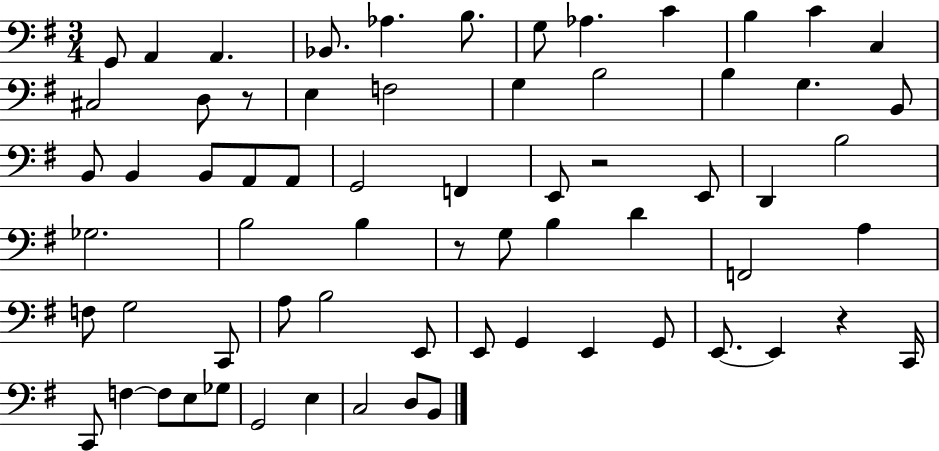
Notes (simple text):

G2/e A2/q A2/q. Bb2/e. Ab3/q. B3/e. G3/e Ab3/q. C4/q B3/q C4/q C3/q C#3/h D3/e R/e E3/q F3/h G3/q B3/h B3/q G3/q. B2/e B2/e B2/q B2/e A2/e A2/e G2/h F2/q E2/e R/h E2/e D2/q B3/h Gb3/h. B3/h B3/q R/e G3/e B3/q D4/q F2/h A3/q F3/e G3/h C2/e A3/e B3/h E2/e E2/e G2/q E2/q G2/e E2/e. E2/q R/q C2/s C2/e F3/q F3/e E3/e Gb3/e G2/h E3/q C3/h D3/e B2/e